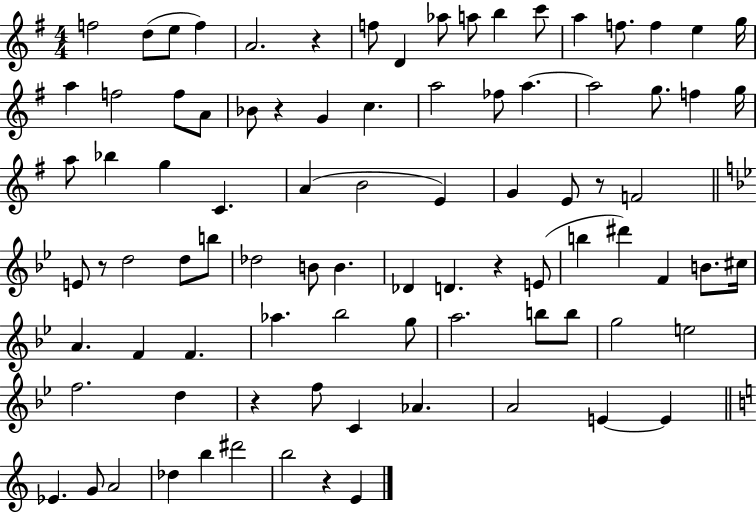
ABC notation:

X:1
T:
M:4/4
L:1/8
K:G
=f4 (d e =f2) | A6 z2 | =f D2 _a =a b2 c' | a2 =f3/2 =f2 e2 g/2 |
a2 =f4 =f A | _B z2 G2 c3 | a4 _f a3- | a4 g3/2 =f2 g/2 |
a _b2 g2 C3 | (A2 B4 E2) | G2 E z =F4 ||
K:Bb
=E z d4 d =b | _d4 =B =B3 | _D2 =D3 z2 (=E | =b2 ^d'2) F2 =B3/2 ^c/2 |
A3 F2 F3 | _a3 b4 g | a6 =b =b | g4 =e4 |
f6 d2 | z2 f C2 _A3 | A4 =E2- =E2 ||
K:C
_E3 G A4 | _d2 b2 ^d'4 | b4 z2 E2 |]